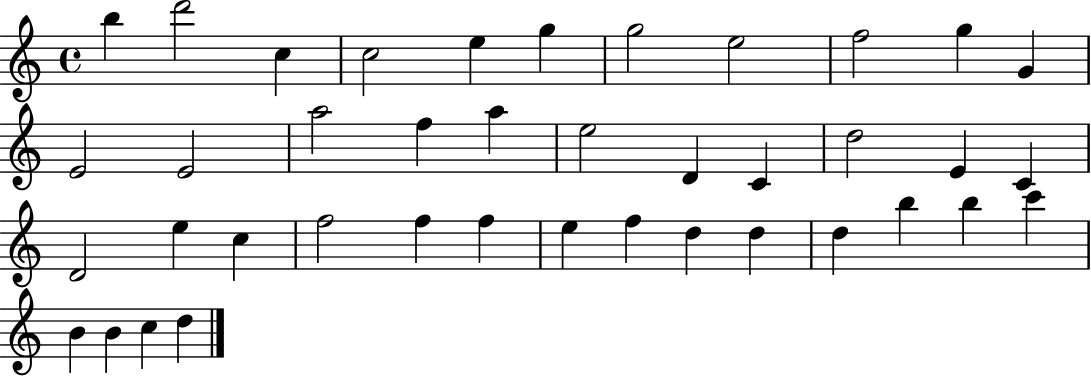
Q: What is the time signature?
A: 4/4